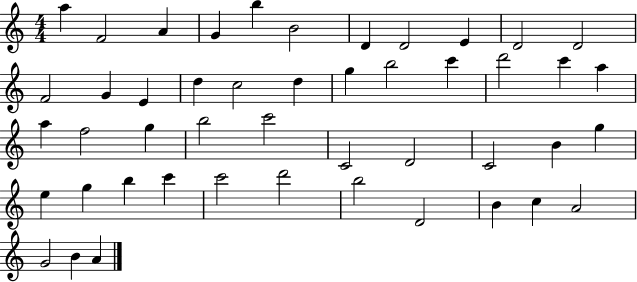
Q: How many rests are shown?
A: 0